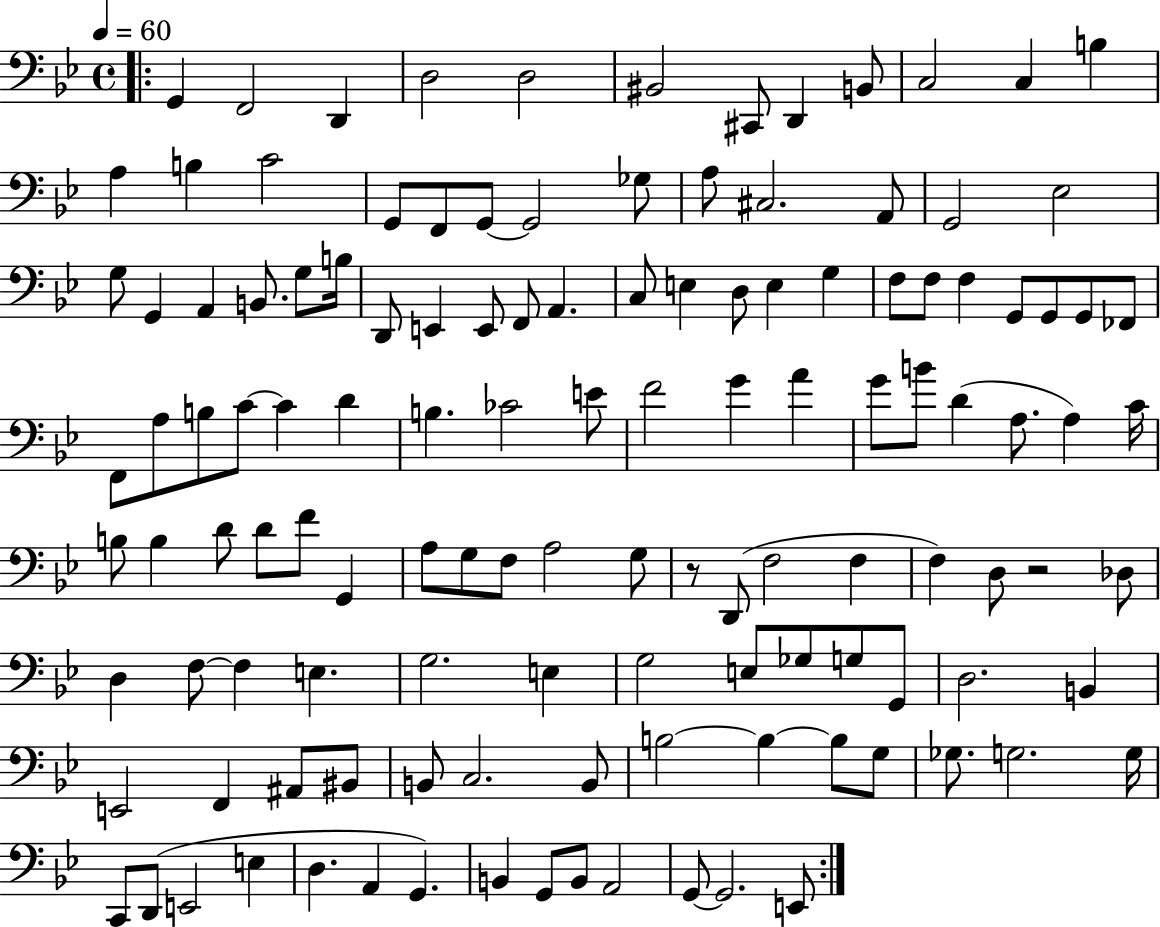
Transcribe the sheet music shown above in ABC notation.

X:1
T:
M:C
L:1/8
Q:1/4=60
K:Bb clef=bass
|: G,,2 F,,4 D,,2 | D,4 D,4 | ^B,,4 ^C,, D,,2 =B,, | C,4 C,2 =B,2 |
A,2 =B,2 C4 | G,, F,, G,,- G,,4 _G, | A, ^C,6 A,, | G,,4 E,4 |
G, G,,2 A,,2 =B,,3/2 G, =B,/2 | D,, =E,,2 =E,, F,, A,,3 | C, =E,2 D, =E,2 G,2 | F, F, F,2 G,, G,, G,, _F,, |
F,, A, =B, C- C2 D2 | =B,3 _C4 =E | F4 G2 A2 | G =B (D2 A,3/2 A,2) C/2 |
=B, =B,2 D D F G,,2 | A, G, F, A,4 G, | z (D,, F,4 F,2 | F,2) D, z4 _D, |
D,2 F,- F,2 =E,3 | G,6 =E,2 | G,4 =E, _G, =G, =G,, | D,6 =B,,2 |
=E,,4 F,,2 ^A,, ^B,, | =B,, C,6 =B,, | =B,4- =B,2- =B, G, | _G,3/2 =G,6 =G,/2 |
C,, (D,, =E,,4 =E,2 | D,3 A,,2 G,,3) | =B,,2 G,, =B,, A,,4 | G,,- G,,6 =E,, :|